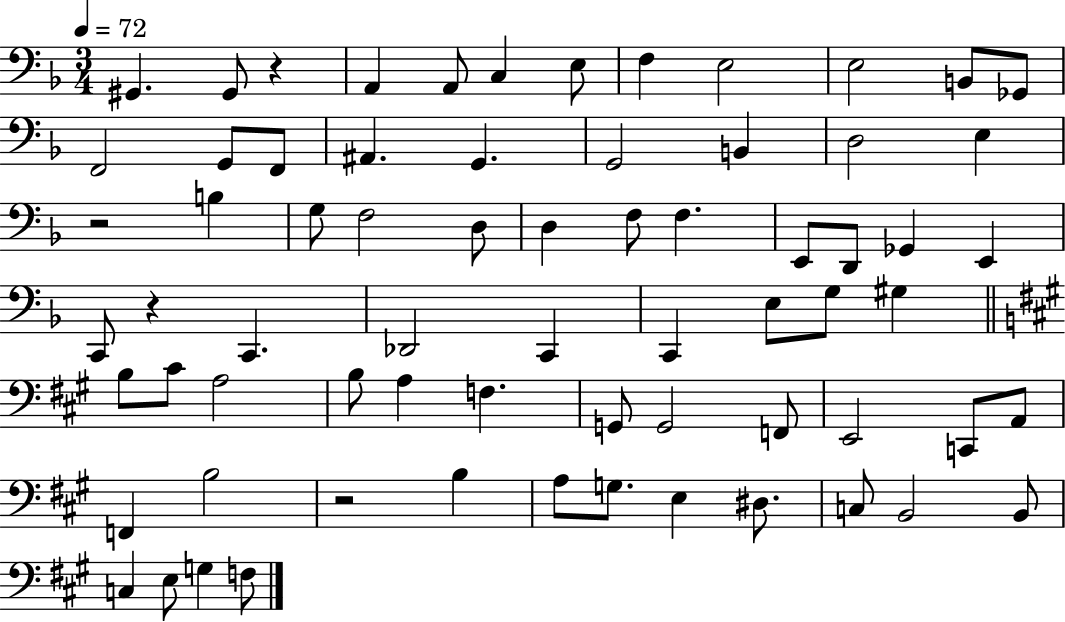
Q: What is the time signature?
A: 3/4